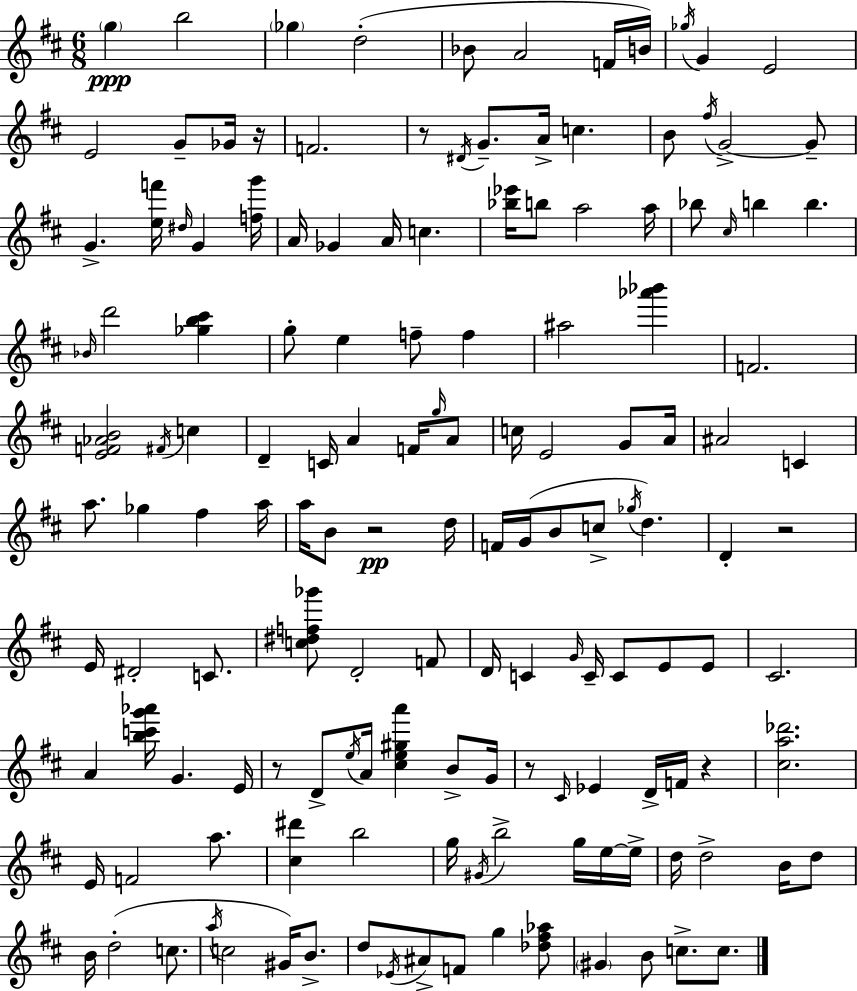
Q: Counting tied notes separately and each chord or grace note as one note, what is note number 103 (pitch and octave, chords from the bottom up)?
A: G4